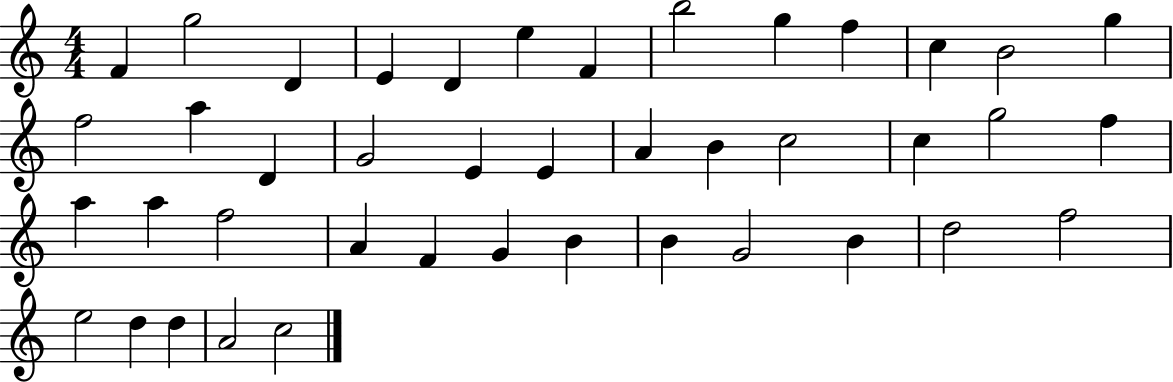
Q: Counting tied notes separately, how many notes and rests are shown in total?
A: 42